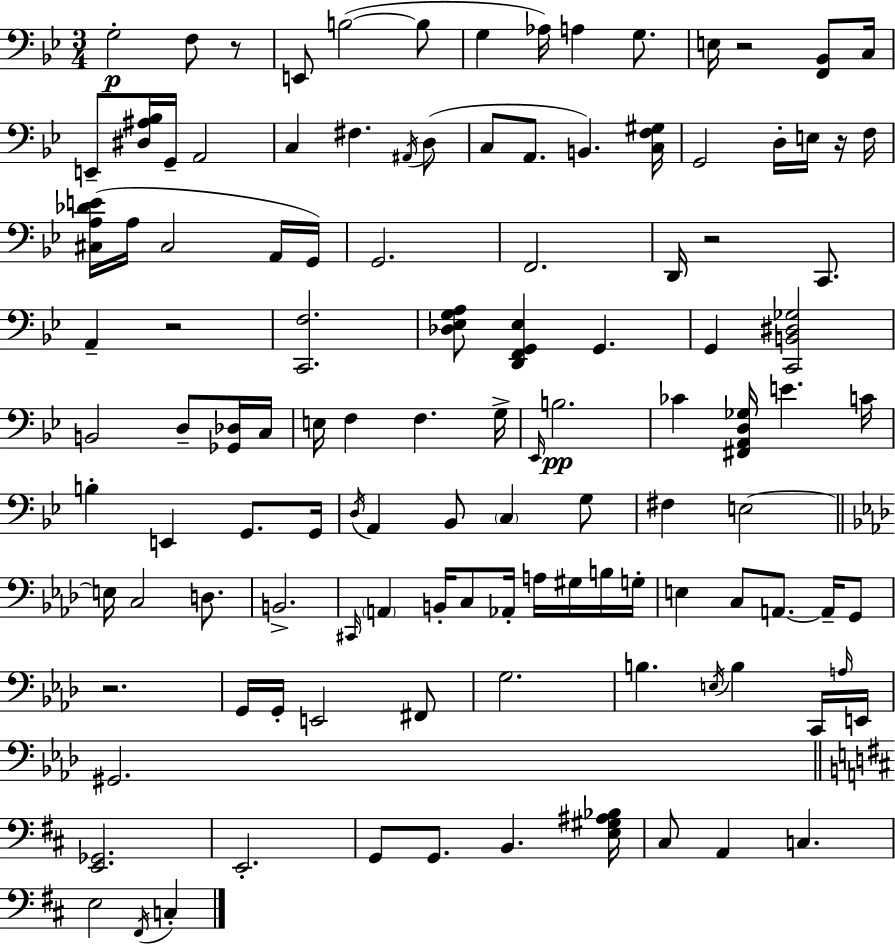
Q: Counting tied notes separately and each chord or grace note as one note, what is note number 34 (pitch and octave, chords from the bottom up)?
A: G2